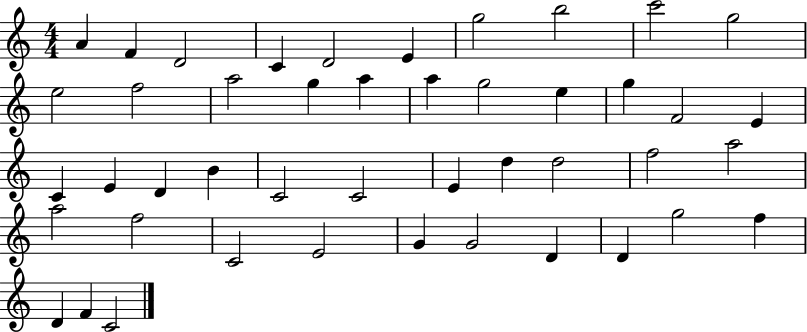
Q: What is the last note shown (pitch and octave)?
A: C4